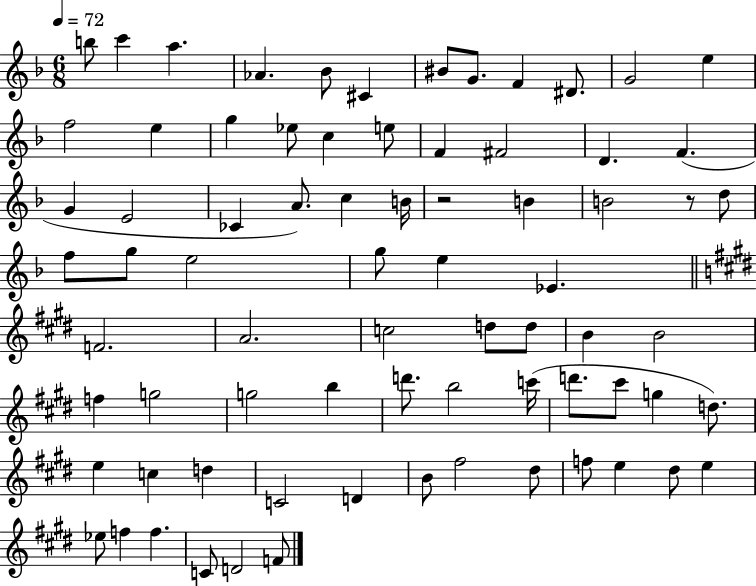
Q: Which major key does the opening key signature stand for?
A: F major